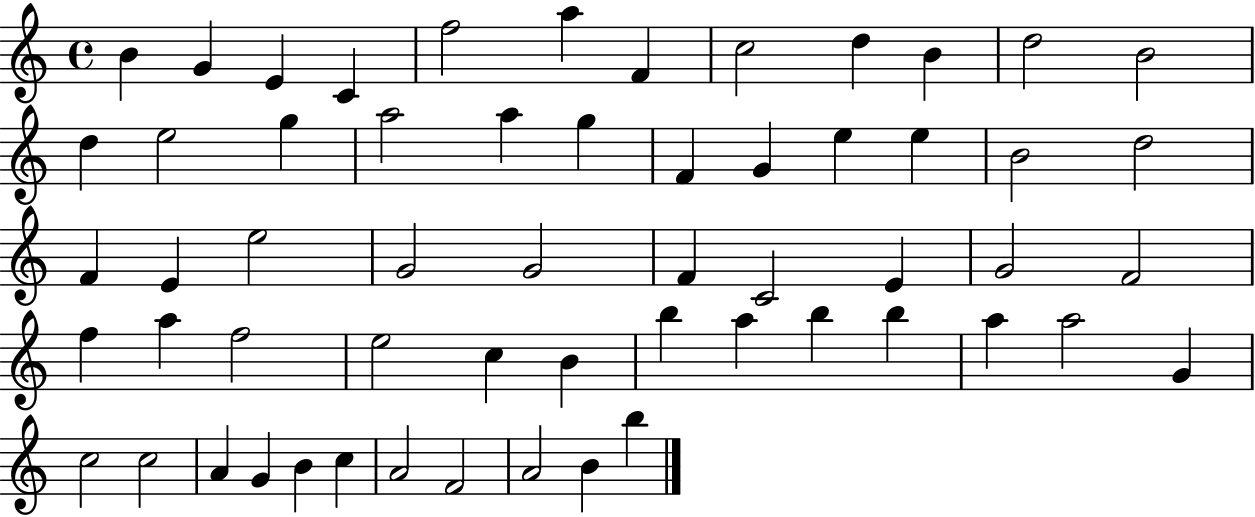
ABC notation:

X:1
T:
M:C
L:1/8
K:C
B2 G2 E2 C2 | f4 a2 F2 | c4 d2 B2 | d4 B4 |
d2 e4 g2 | a4 a2 g2 | F2 G2 e2 e2 | B4 d4 |
F2 E2 e4 | G4 G4 | F2 C4 E2 | G4 F4 |
f2 a2 f4 | e4 c2 B2 | b2 a2 b2 b2 | a2 a4 G2 |
c4 c4 | A2 G2 B2 c2 | A4 F4 | A4 B2 b2 |]